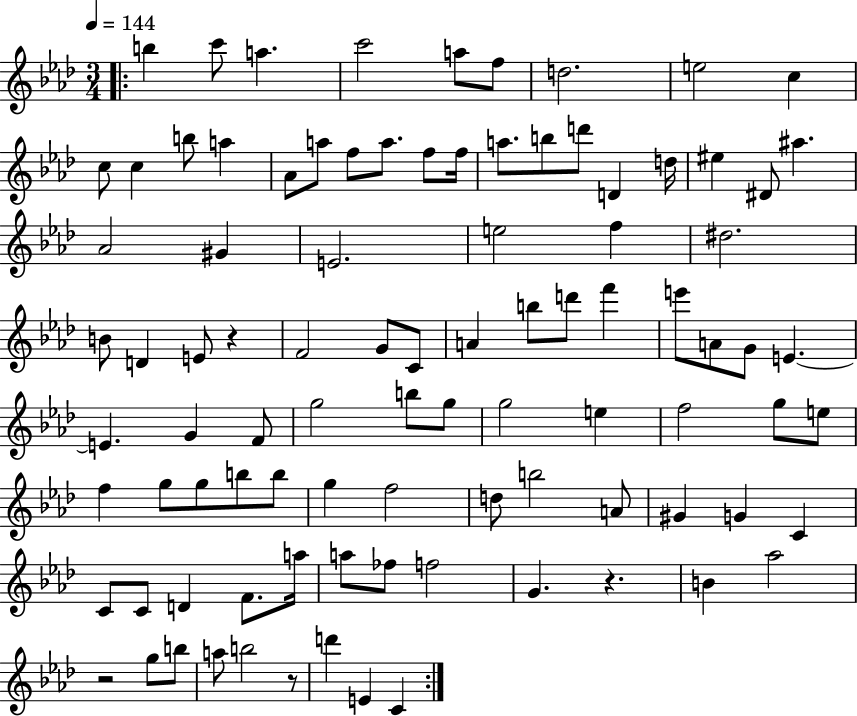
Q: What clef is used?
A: treble